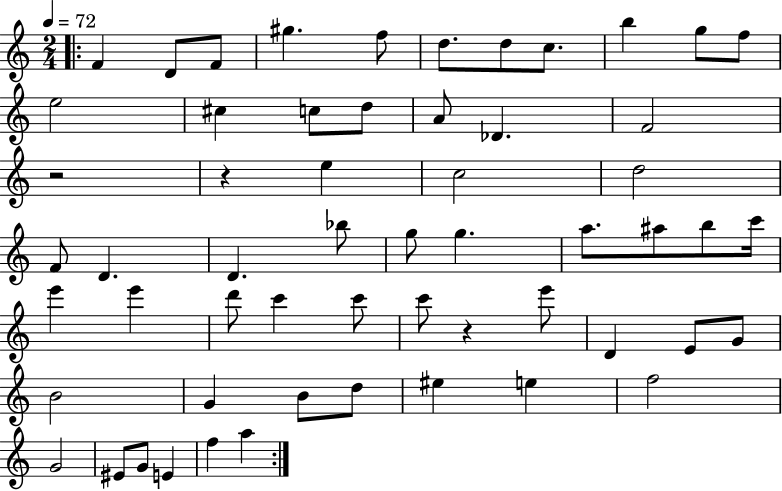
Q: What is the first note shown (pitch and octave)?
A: F4